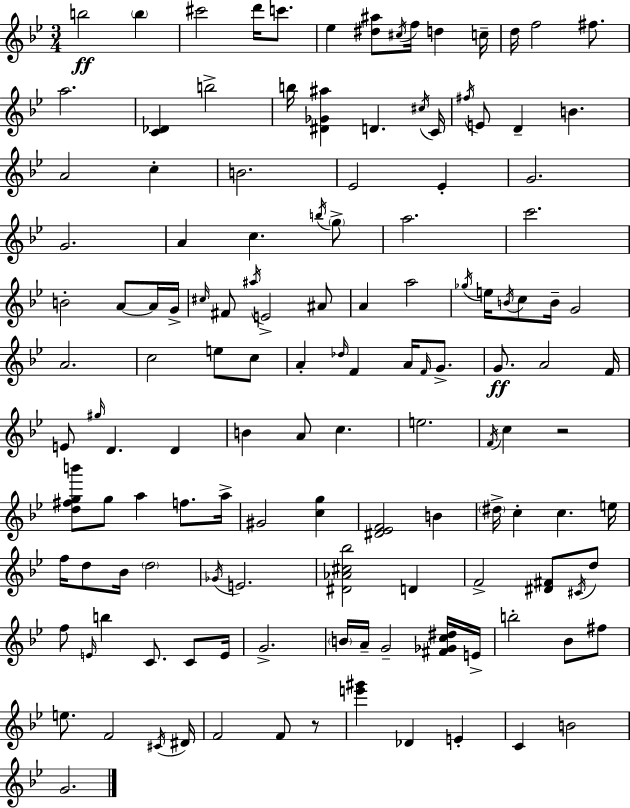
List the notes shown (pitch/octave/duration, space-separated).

B5/h B5/q C#6/h D6/s C6/e. Eb5/q [D#5,A#5]/e {C#5/s} F5/s D5/q C5/s D5/s F5/h F#5/e. A5/h. [C4,Db4]/q B5/h B5/s [D#4,Gb4,A#5]/q D4/q. {C#5/s} C4/s {F#5/s} E4/e D4/q B4/q. A4/h C5/q B4/h. Eb4/h Eb4/q G4/h. G4/h. A4/q C5/q. {B5/s} G5/e A5/h. C6/h. B4/h A4/e A4/s G4/s {C#5/s} F#4/e {A#5/s} E4/h A#4/e A4/q A5/h {Gb5/s} E5/s {B4/s} C5/e B4/s G4/h A4/h. C5/h E5/e C5/e A4/q {Db5/s} F4/q A4/s {F4/s} G4/e. G4/e. A4/h F4/s E4/e {G#5/s} D4/q. D4/q B4/q A4/e C5/q. E5/h. {F4/s} C5/q R/h [D5,F#5,G5,B6]/e G5/e A5/q F5/e. A5/s G#4/h [C5,G5]/q [D#4,Eb4,F4]/h B4/q D#5/s C5/q C5/q. E5/s F5/s D5/e Bb4/s D5/h {Gb4/s} E4/h. [D#4,Ab4,C#5,Bb5]/h D4/q F4/h [D#4,F#4]/e {C#4/s} D5/e F5/e {E4/s} B5/q C4/e. C4/e E4/s G4/h. B4/s A4/s G4/h [F#4,Gb4,C5,D#5]/s E4/s B5/h Bb4/e F#5/e E5/e. F4/h {C#4/s} D#4/s F4/h F4/e R/e [E6,G#6]/q Db4/q E4/q C4/q B4/h G4/h.